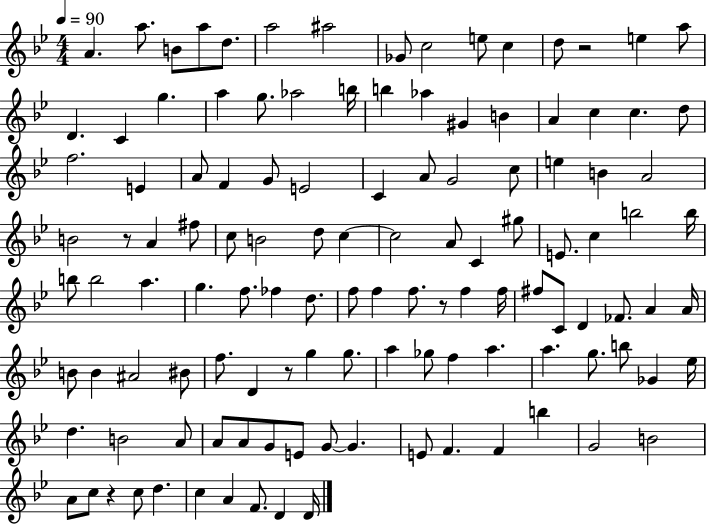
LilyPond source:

{
  \clef treble
  \numericTimeSignature
  \time 4/4
  \key bes \major
  \tempo 4 = 90
  a'4. a''8. b'8 a''8 d''8. | a''2 ais''2 | ges'8 c''2 e''8 c''4 | d''8 r2 e''4 a''8 | \break d'4. c'4 g''4. | a''4 g''8. aes''2 b''16 | b''4 aes''4 gis'4 b'4 | a'4 c''4 c''4. d''8 | \break f''2. e'4 | a'8 f'4 g'8 e'2 | c'4 a'8 g'2 c''8 | e''4 b'4 a'2 | \break b'2 r8 a'4 fis''8 | c''8 b'2 d''8 c''4~ | c''2 a'8 c'4 gis''8 | e'8. c''4 b''2 b''16 | \break b''8 b''2 a''4. | g''4. f''8. fes''4 d''8. | f''8 f''4 f''8. r8 f''4 f''16 | fis''8 c'8 d'4 fes'8. a'4 a'16 | \break b'8 b'4 ais'2 bis'8 | f''8. d'4 r8 g''4 g''8. | a''4 ges''8 f''4 a''4. | a''4. g''8. b''8 ges'4 ees''16 | \break d''4. b'2 a'8 | a'8 a'8 g'8 e'8 g'8~ g'4. | e'8 f'4. f'4 b''4 | g'2 b'2 | \break a'8 c''8 r4 c''8 d''4. | c''4 a'4 f'8. d'4 d'16 | \bar "|."
}